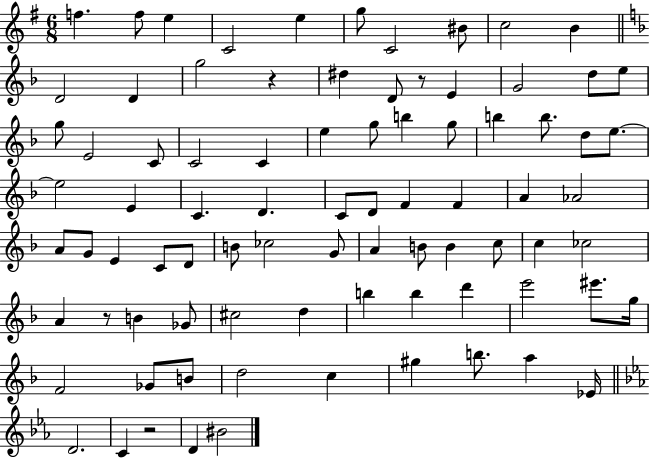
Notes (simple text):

F5/q. F5/e E5/q C4/h E5/q G5/e C4/h B#4/e C5/h B4/q D4/h D4/q G5/h R/q D#5/q D4/e R/e E4/q G4/h D5/e E5/e G5/e E4/h C4/e C4/h C4/q E5/q G5/e B5/q G5/e B5/q B5/e. D5/e E5/e. E5/h E4/q C4/q. D4/q. C4/e D4/e F4/q F4/q A4/q Ab4/h A4/e G4/e E4/q C4/e D4/e B4/e Cb5/h G4/e A4/q B4/e B4/q C5/e C5/q Cb5/h A4/q R/e B4/q Gb4/e C#5/h D5/q B5/q B5/q D6/q E6/h E#6/e. G5/s F4/h Gb4/e B4/e D5/h C5/q G#5/q B5/e. A5/q Eb4/s D4/h. C4/q R/h D4/q B#4/h